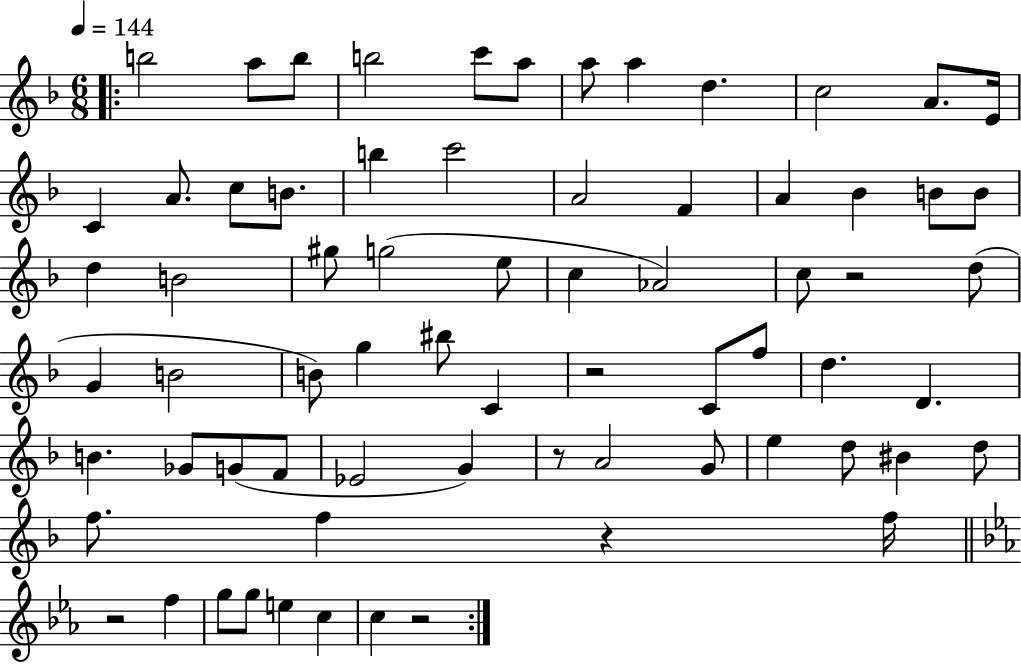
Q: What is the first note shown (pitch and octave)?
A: B5